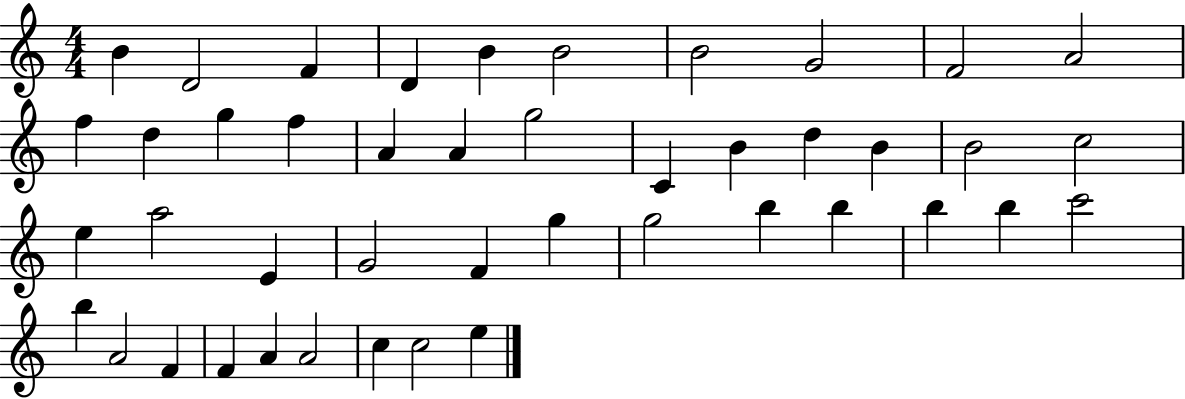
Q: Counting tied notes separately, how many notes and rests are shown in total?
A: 44